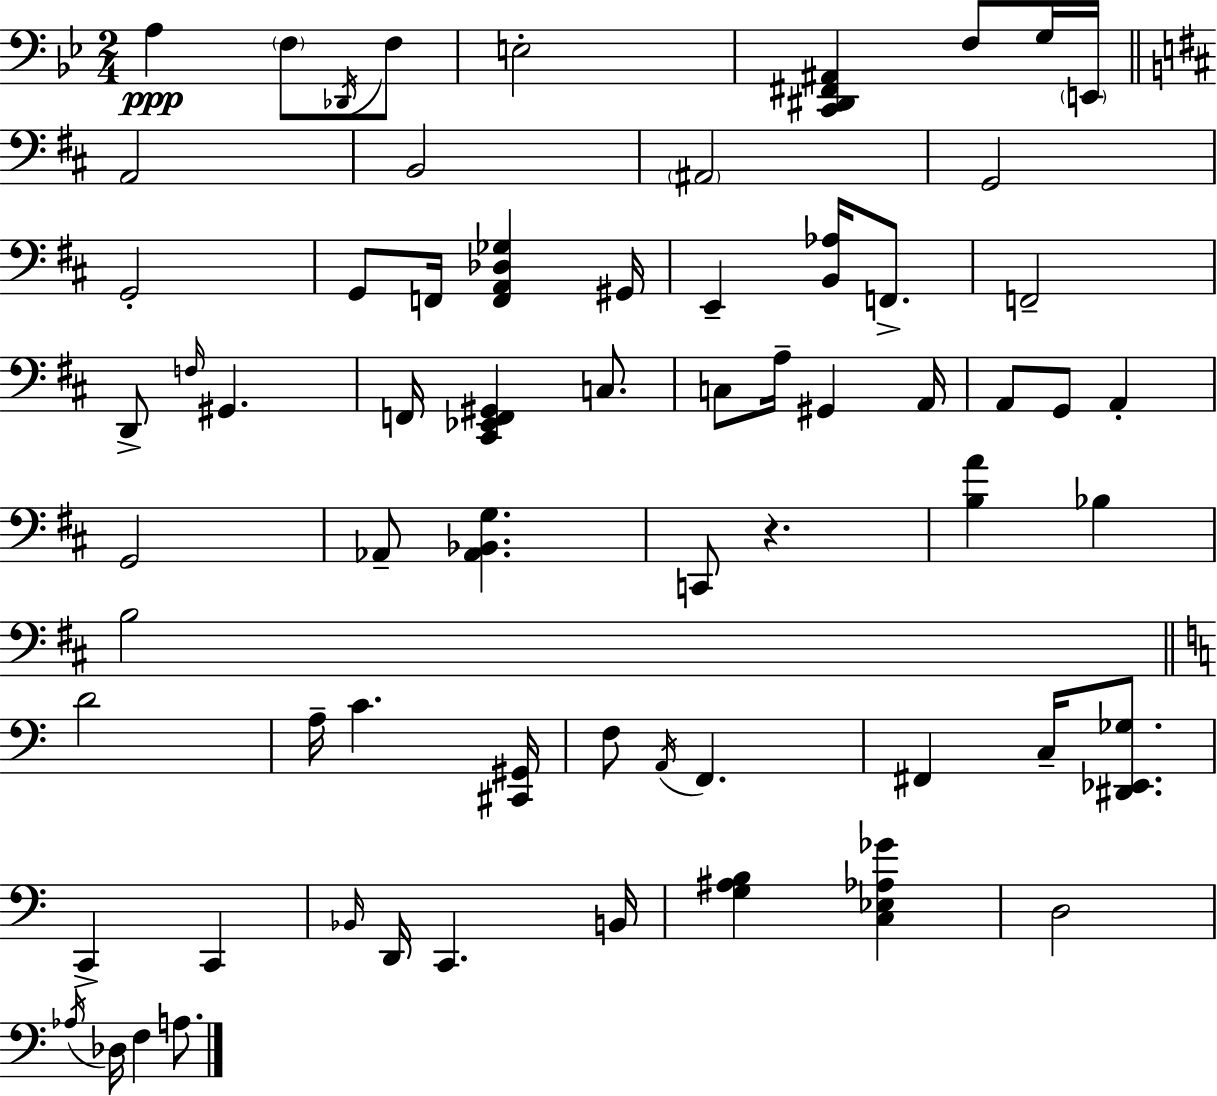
{
  \clef bass
  \numericTimeSignature
  \time 2/4
  \key g \minor
  a4\ppp \parenthesize f8 \acciaccatura { des,16 } f8 | e2-. | <c, dis, fis, ais,>4 f8 g16 \parenthesize e,16 | \bar "||" \break \key b \minor a,2 | b,2 | \parenthesize ais,2 | g,2 | \break g,2-. | g,8 f,16 <f, a, des ges>4 gis,16 | e,4-- <b, aes>16 f,8.-> | f,2-- | \break d,8-> \grace { f16 } gis,4. | f,16 <cis, ees, f, gis,>4 c8. | c8 a16-- gis,4 a,16 | a,8 g,8 a,4-. | \break g,2 | aes,8-- <aes, bes, g>4. | c,8 r4. | <b a'>4 bes4 | \break b2 | \bar "||" \break \key c \major d'2 | a16-- c'4. <cis, gis,>16 | f8 \acciaccatura { a,16 } f,4. | fis,4 c16-- <dis, ees, ges>8. | \break c,4-> c,4 | \grace { bes,16 } d,16 c,4. b,16 | <g ais b>4 <c ees aes ges'>4 | d2 | \break \acciaccatura { aes16 } des16 f4 a8. | \bar "|."
}